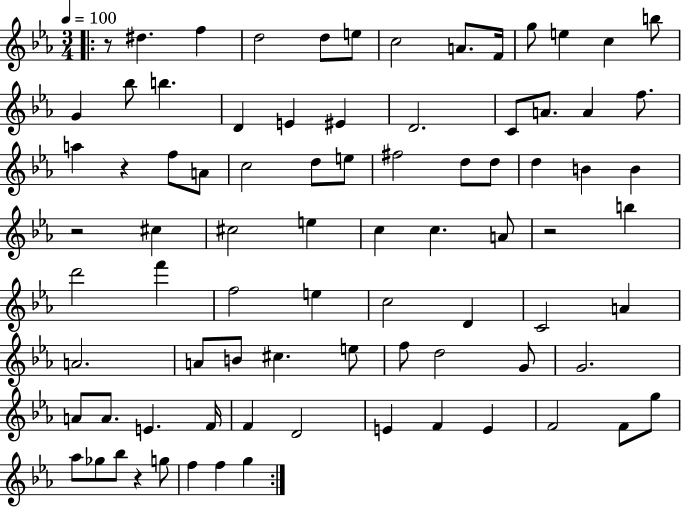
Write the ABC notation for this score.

X:1
T:
M:3/4
L:1/8
Q:1/4=100
K:Eb
|: z ^d3 f2 | d4 d =e | c4 =A3/2 F/2 | g =e2 c2 =b |
G2 b =b3 | D2 =E2 ^E2 | D6 | C =A3/2 =A2 f3/2 |
=a2 z2 f =A | c4 d =e | ^f4 d d | d2 =B2 =B2 |
z4 ^c2 | ^c4 =e2 | c2 c3 =A | z4 =b2 |
d'4 f'2 | f4 =e2 | c4 D2 | C4 =A2 |
=A6 | =A =B ^c3 =e | f d4 G | G6 |
=A =A3/2 =E3 F/2 | F2 D4 | =E2 F2 =E2 | F4 F g |
a _g b z2 =g | f2 f2 g2 :|